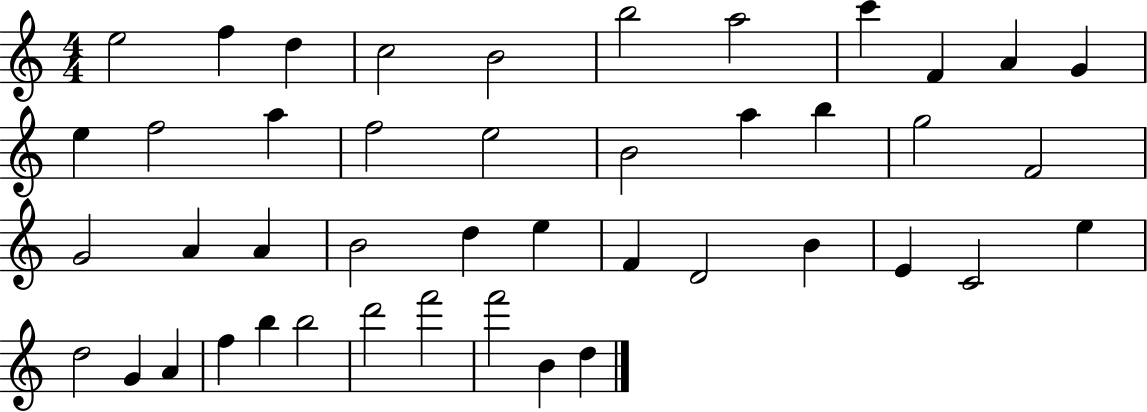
X:1
T:
M:4/4
L:1/8
K:C
e4 f2 d2 | c4 B4 | b4 a4 | c'2 F2 A2 G2 |
e2 f4 a2 | f4 e4 | B4 a2 b2 | g4 F4 |
G4 A2 A2 | B4 d2 e2 | F2 D4 B2 | E2 C4 e2 |
d4 G2 A2 | f2 b2 b4 | d'4 f'4 | f'4 B2 d2 |]